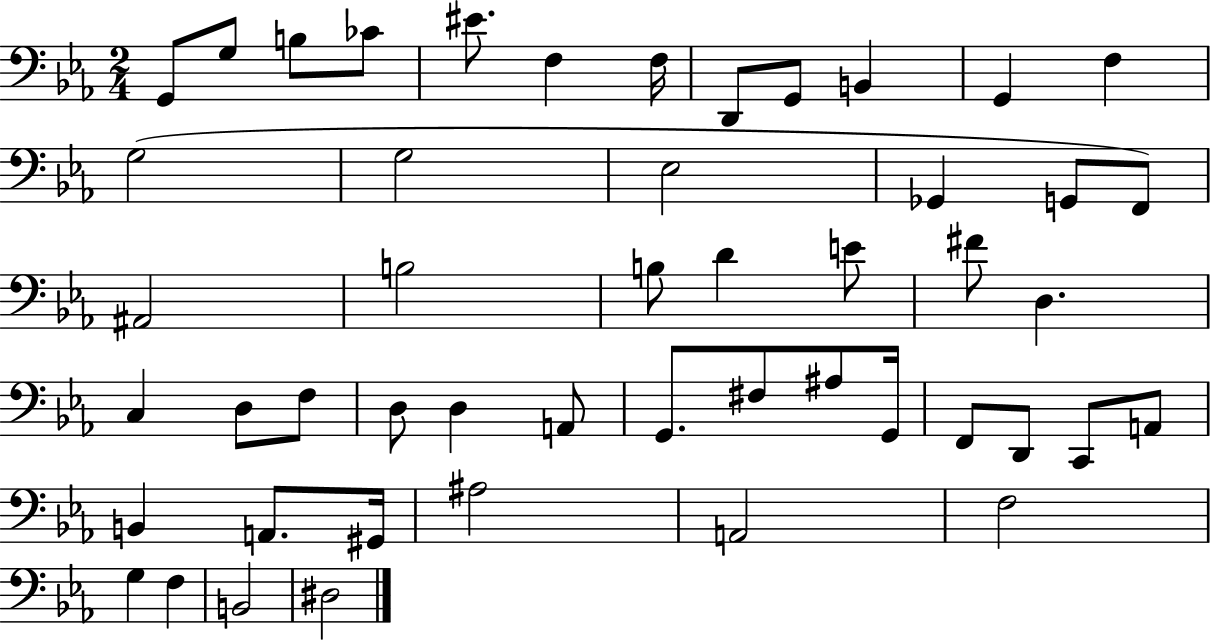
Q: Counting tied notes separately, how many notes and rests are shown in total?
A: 49